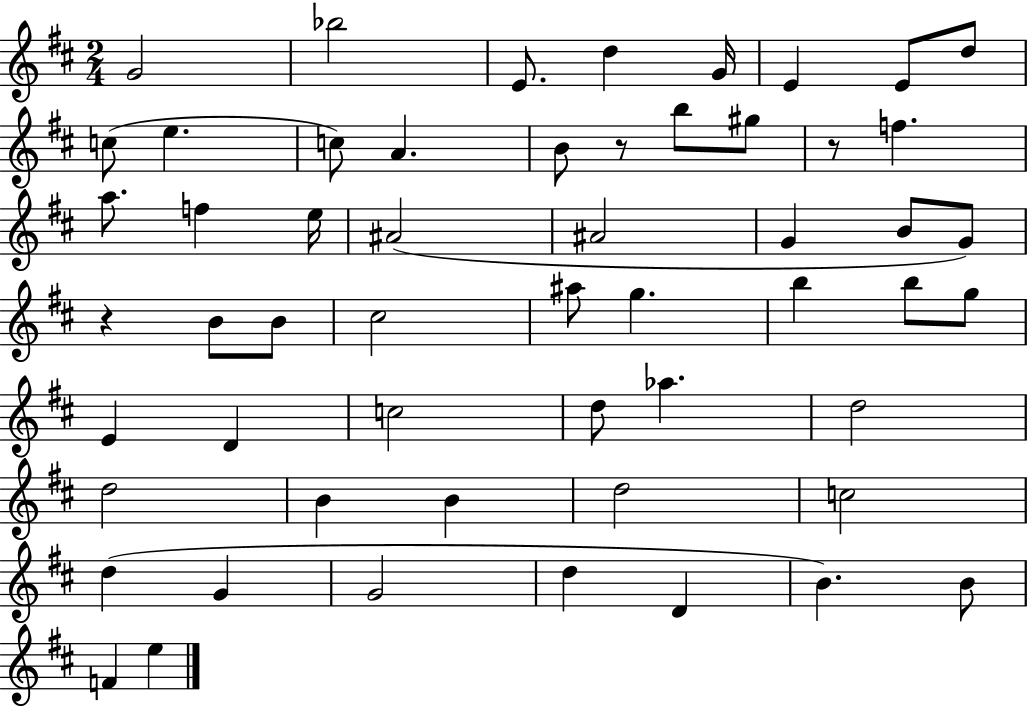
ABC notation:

X:1
T:
M:2/4
L:1/8
K:D
G4 | _b4 | E3/2 d2 G/2 | E2 E d |
(=c e3 | =c) A3 | B z b ^g | z =f3 |
a3/2 =f2 e/2 | (^A4 | ^A4 | G2 B G) |
z2 B B | c4 | ^a g3 | b2 b g |
E2 D2 | =c4 | d _a3 | d4 |
d4 | B2 B2 | d4 | =c4 |
(d2 G2 | G4 | d2 D2 | B3) B |
=F2 e2 |]